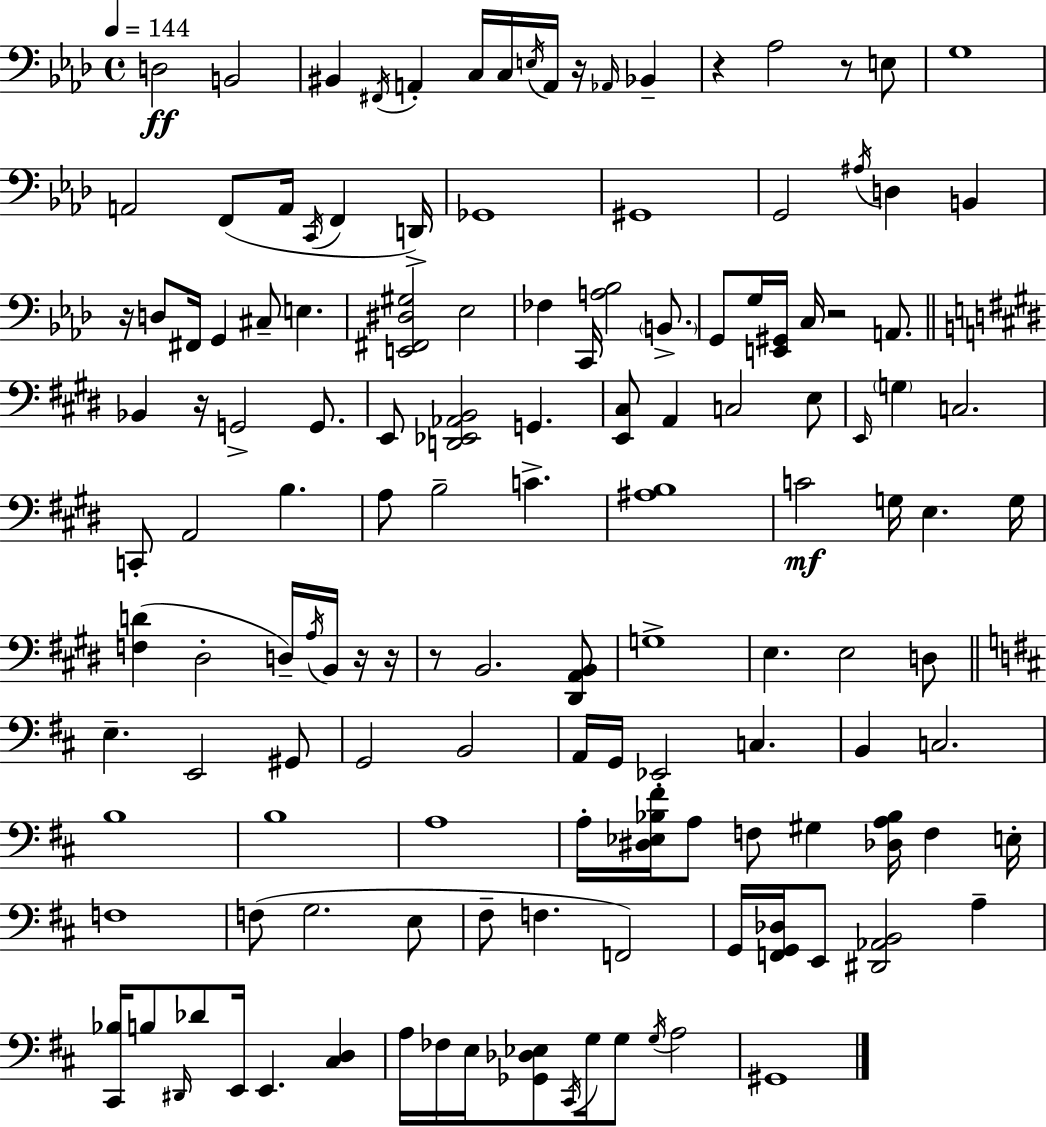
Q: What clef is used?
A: bass